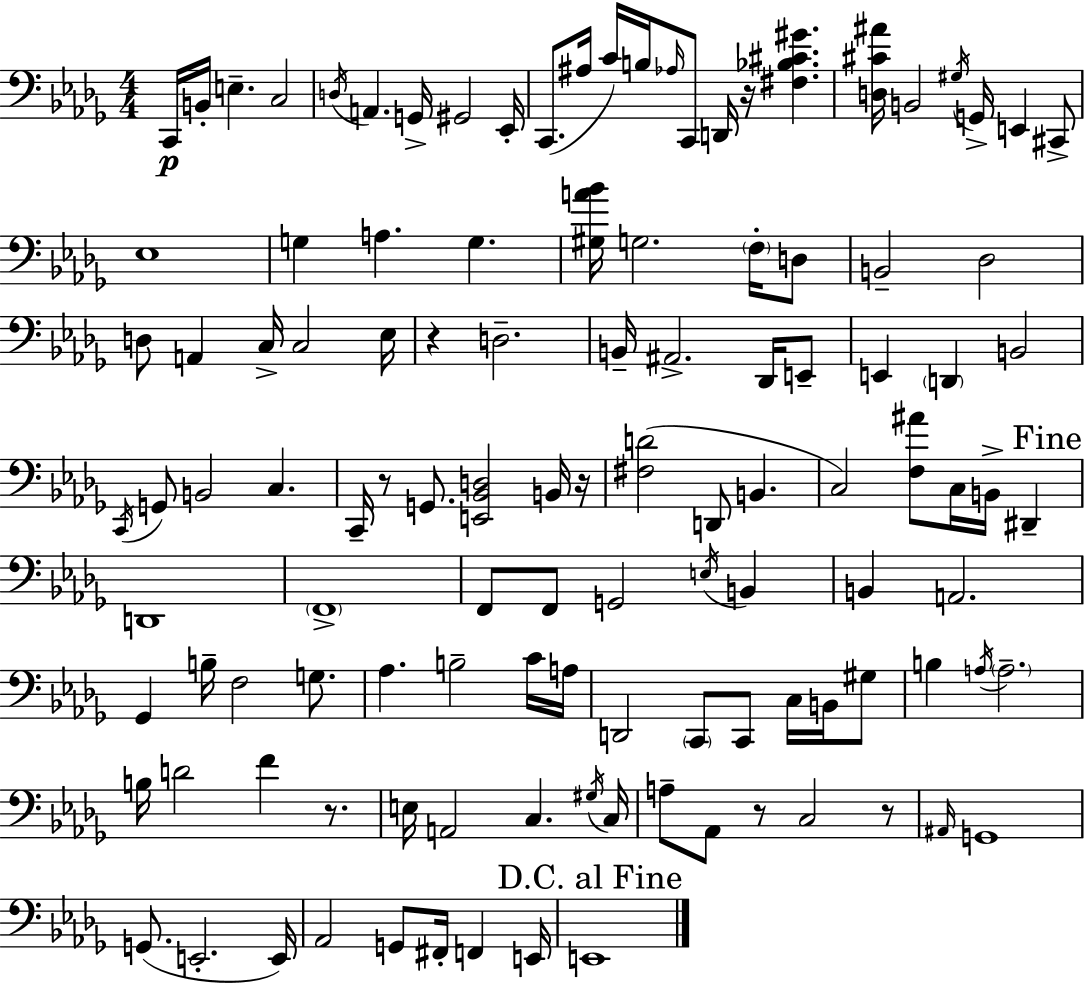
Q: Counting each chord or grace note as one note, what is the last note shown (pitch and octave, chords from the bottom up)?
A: E2